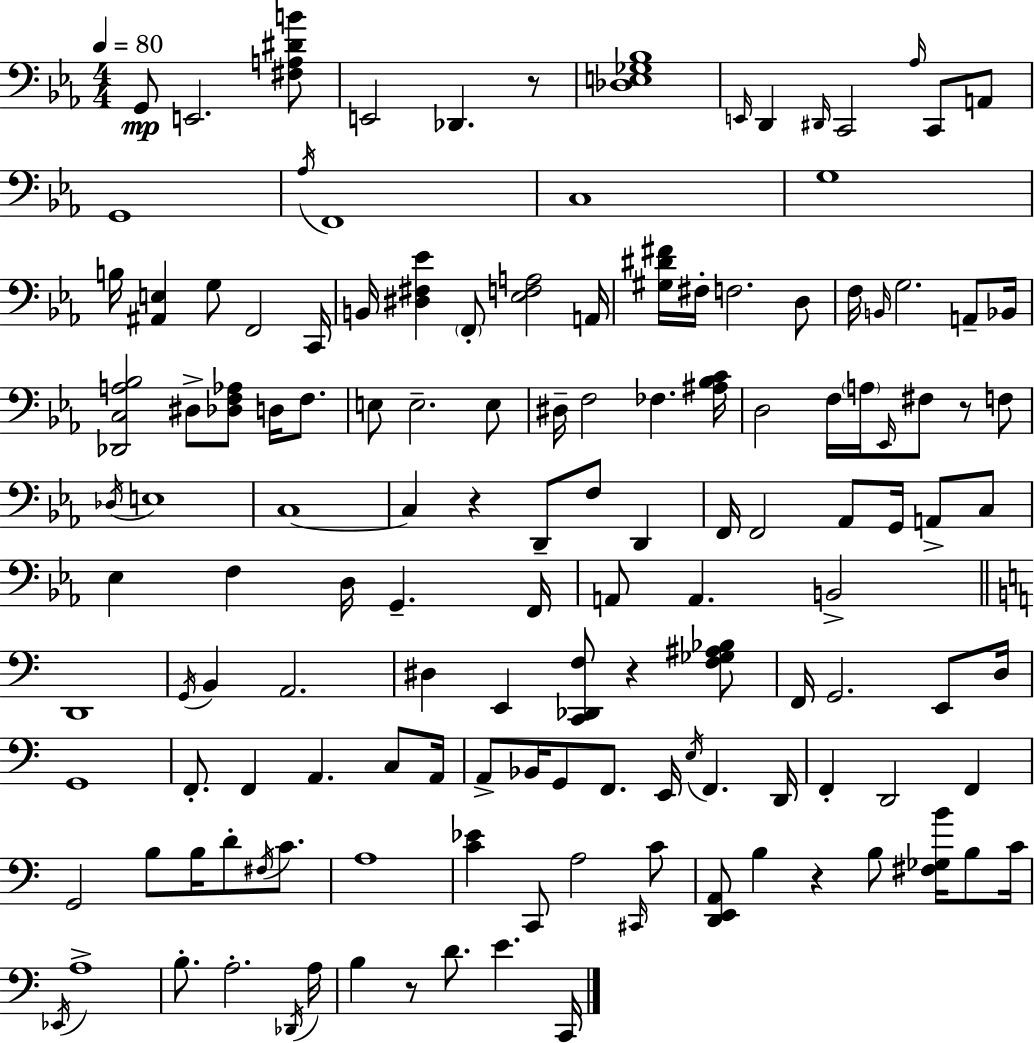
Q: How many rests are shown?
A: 6